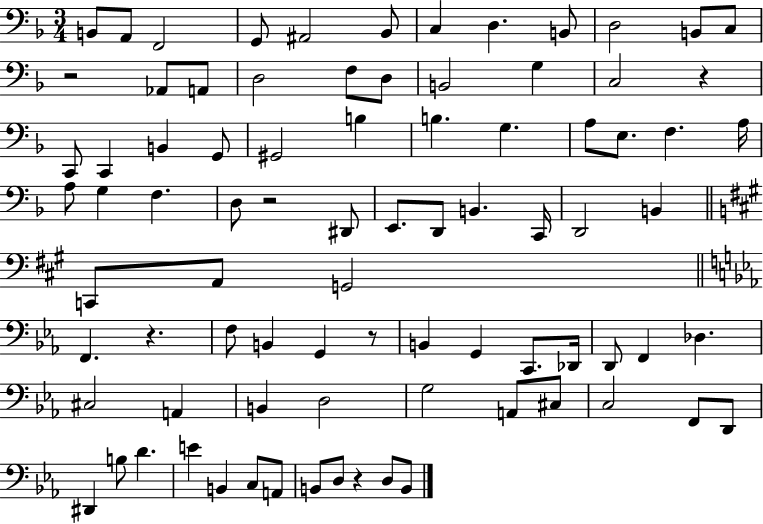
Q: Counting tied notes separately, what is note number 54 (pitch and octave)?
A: Db2